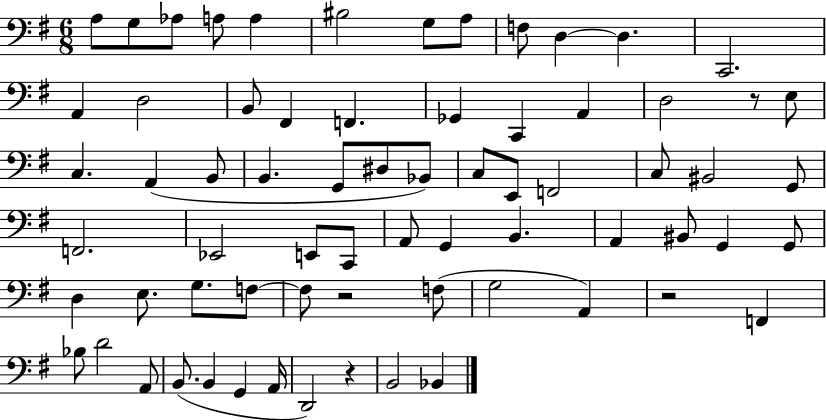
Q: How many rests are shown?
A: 4